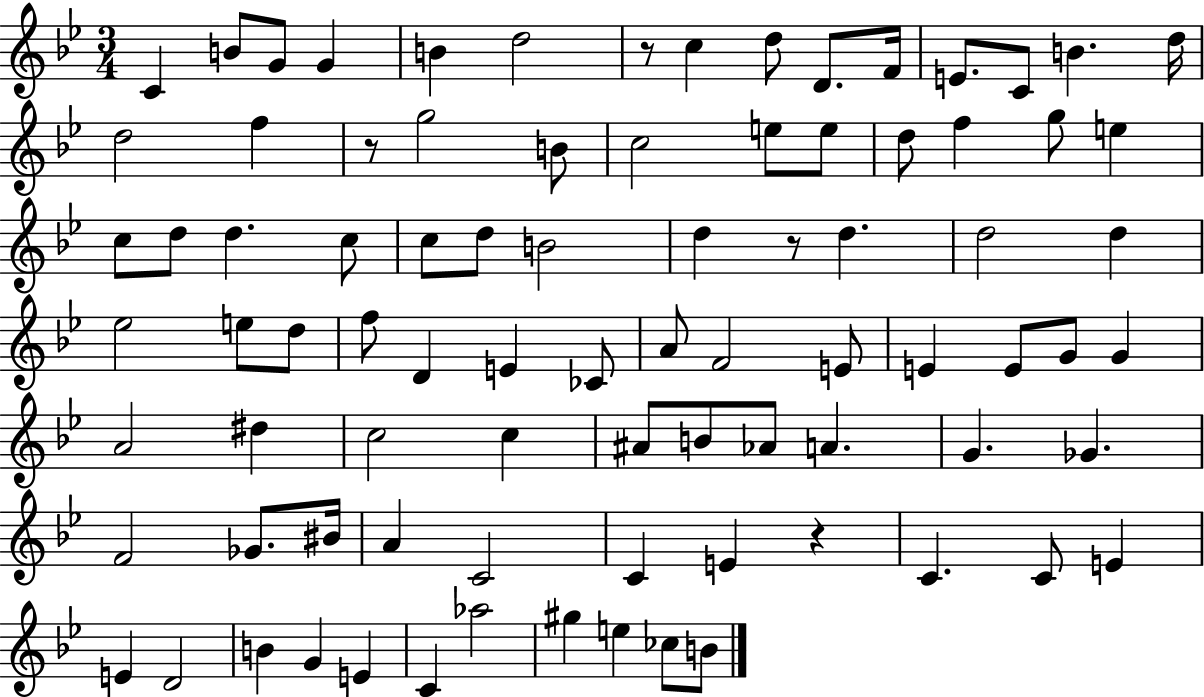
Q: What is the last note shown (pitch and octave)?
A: B4